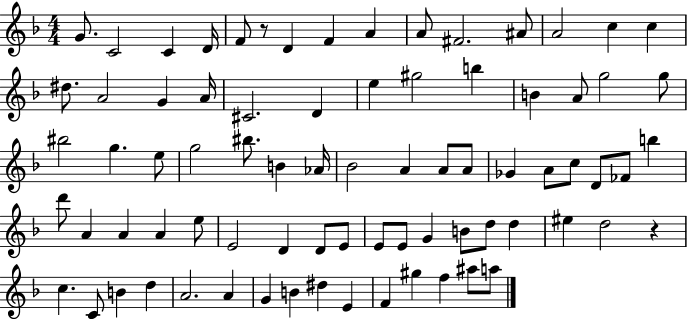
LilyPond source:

{
  \clef treble
  \numericTimeSignature
  \time 4/4
  \key f \major
  g'8. c'2 c'4 d'16 | f'8 r8 d'4 f'4 a'4 | a'8 fis'2. ais'8 | a'2 c''4 c''4 | \break dis''8. a'2 g'4 a'16 | cis'2. d'4 | e''4 gis''2 b''4 | b'4 a'8 g''2 g''8 | \break bis''2 g''4. e''8 | g''2 bis''8. b'4 aes'16 | bes'2 a'4 a'8 a'8 | ges'4 a'8 c''8 d'8 fes'8 b''4 | \break d'''8 a'4 a'4 a'4 e''8 | e'2 d'4 d'8 e'8 | e'8 e'8 g'4 b'8 d''8 d''4 | eis''4 d''2 r4 | \break c''4. c'8 b'4 d''4 | a'2. a'4 | g'4 b'4 dis''4 e'4 | f'4 gis''4 f''4 ais''8 a''8 | \break \bar "|."
}